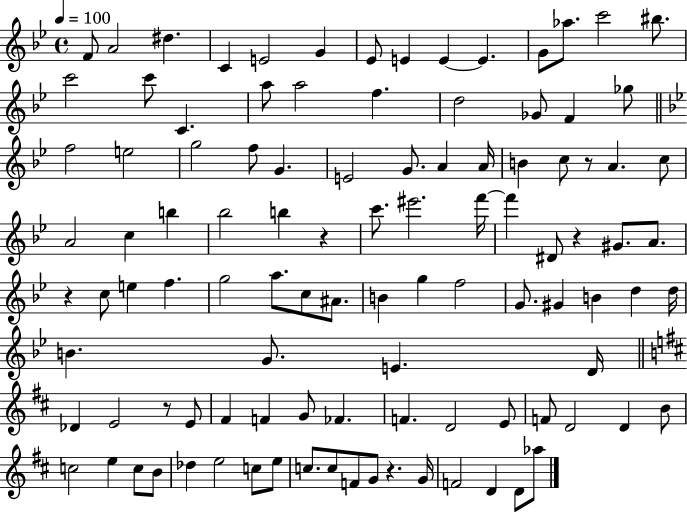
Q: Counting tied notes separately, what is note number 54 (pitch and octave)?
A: A5